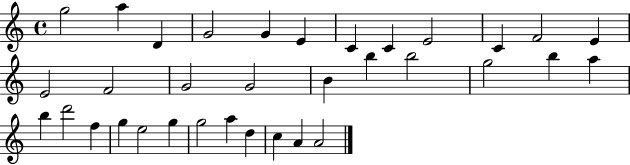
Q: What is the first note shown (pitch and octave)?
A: G5